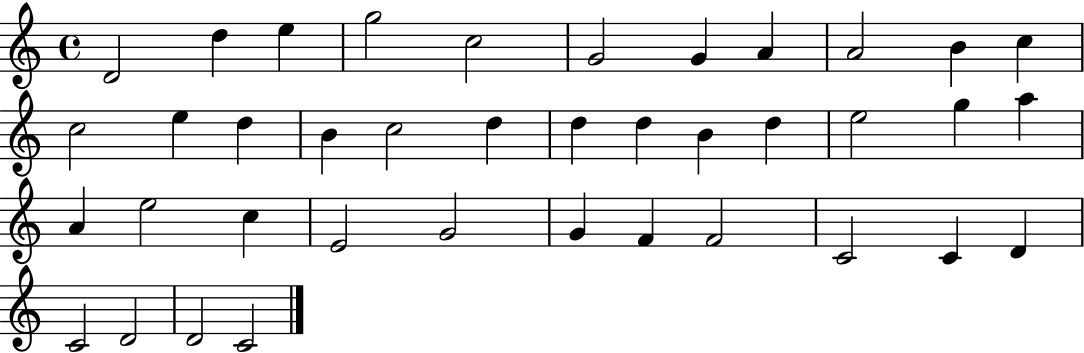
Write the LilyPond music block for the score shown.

{
  \clef treble
  \time 4/4
  \defaultTimeSignature
  \key c \major
  d'2 d''4 e''4 | g''2 c''2 | g'2 g'4 a'4 | a'2 b'4 c''4 | \break c''2 e''4 d''4 | b'4 c''2 d''4 | d''4 d''4 b'4 d''4 | e''2 g''4 a''4 | \break a'4 e''2 c''4 | e'2 g'2 | g'4 f'4 f'2 | c'2 c'4 d'4 | \break c'2 d'2 | d'2 c'2 | \bar "|."
}